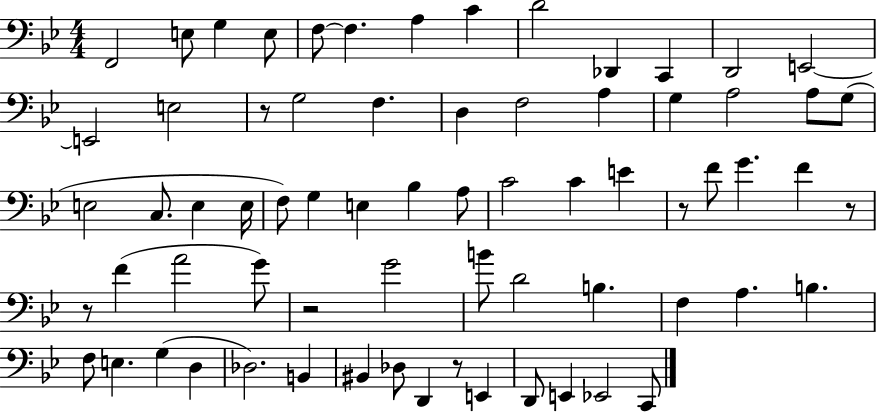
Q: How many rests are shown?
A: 6